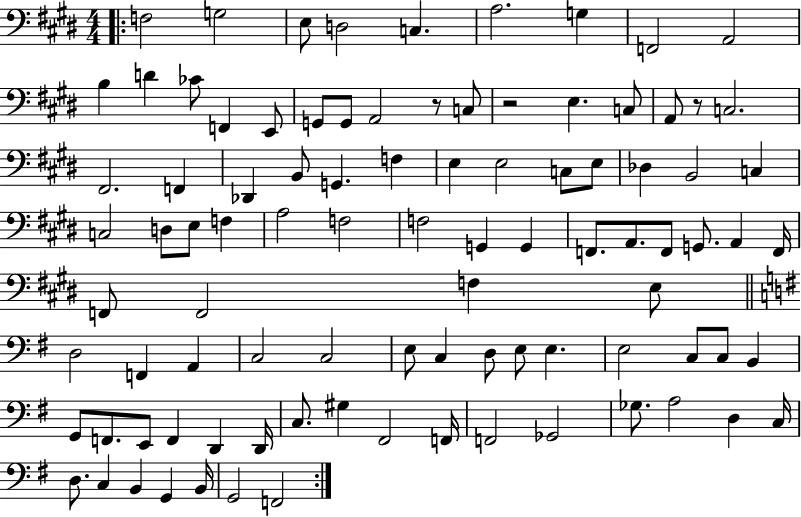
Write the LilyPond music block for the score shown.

{
  \clef bass
  \numericTimeSignature
  \time 4/4
  \key e \major
  \repeat volta 2 { \bar ".|:" f2 g2 | e8 d2 c4. | a2. g4 | f,2 a,2 | \break b4 d'4 ces'8 f,4 e,8 | g,8 g,8 a,2 r8 c8 | r2 e4. c8 | a,8 r8 c2. | \break fis,2. f,4 | des,4 b,8 g,4. f4 | e4 e2 c8 e8 | des4 b,2 c4 | \break c2 d8 e8 f4 | a2 f2 | f2 g,4 g,4 | f,8. a,8. f,8 g,8. a,4 f,16 | \break f,8 f,2 f4 e8 | \bar "||" \break \key g \major d2 f,4 a,4 | c2 c2 | e8 c4 d8 e8 e4. | e2 c8 c8 b,4 | \break g,8 f,8. e,8 f,4 d,4 d,16 | c8. gis4 fis,2 f,16 | f,2 ges,2 | ges8. a2 d4 c16 | \break d8. c4 b,4 g,4 b,16 | g,2 f,2 | }
}